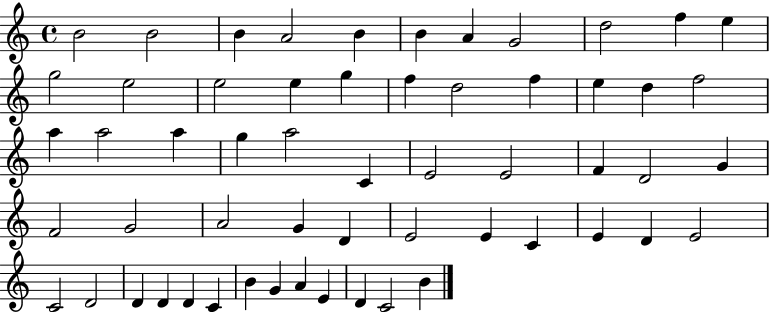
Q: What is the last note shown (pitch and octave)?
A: B4